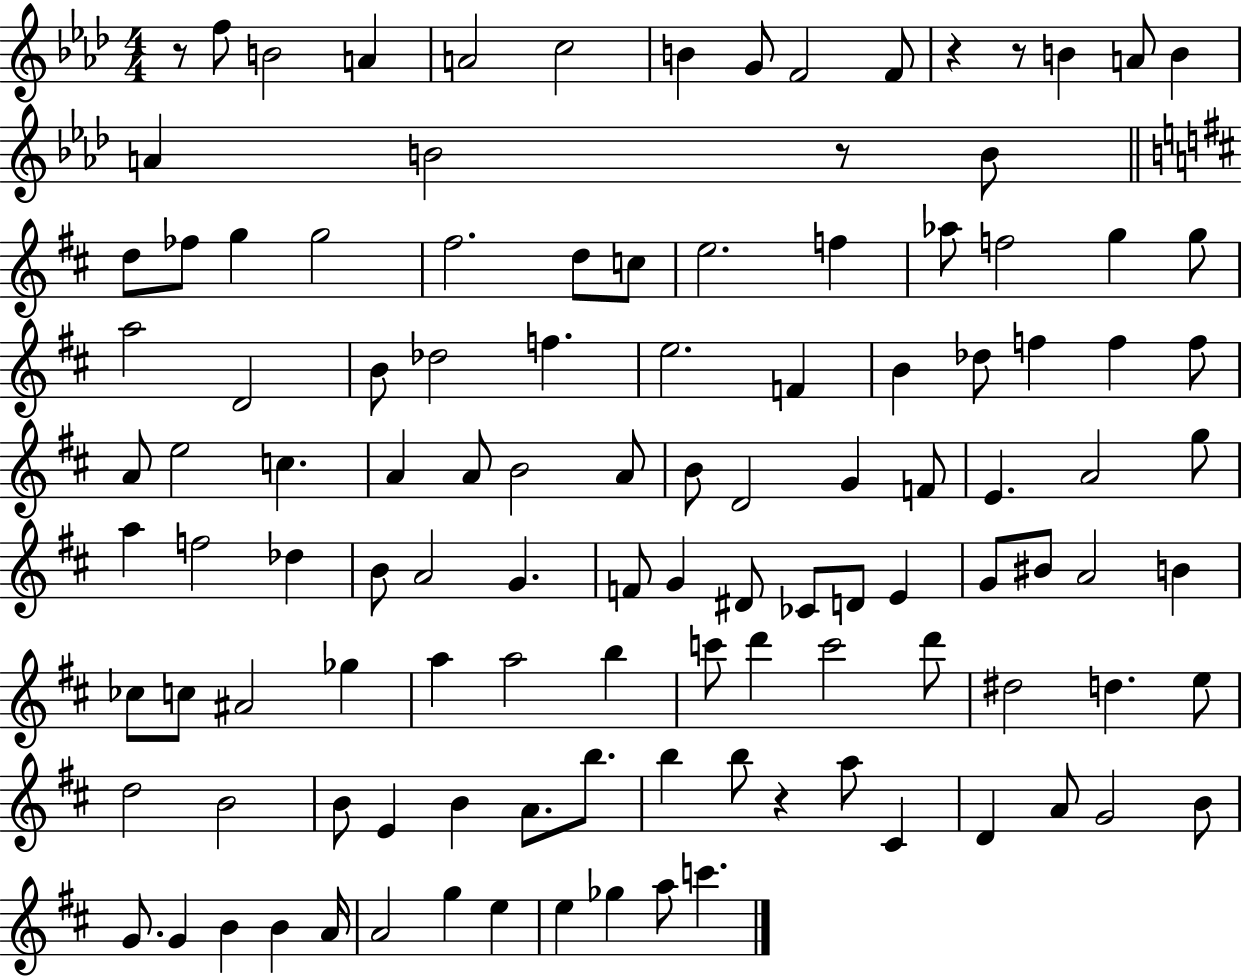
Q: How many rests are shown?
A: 5